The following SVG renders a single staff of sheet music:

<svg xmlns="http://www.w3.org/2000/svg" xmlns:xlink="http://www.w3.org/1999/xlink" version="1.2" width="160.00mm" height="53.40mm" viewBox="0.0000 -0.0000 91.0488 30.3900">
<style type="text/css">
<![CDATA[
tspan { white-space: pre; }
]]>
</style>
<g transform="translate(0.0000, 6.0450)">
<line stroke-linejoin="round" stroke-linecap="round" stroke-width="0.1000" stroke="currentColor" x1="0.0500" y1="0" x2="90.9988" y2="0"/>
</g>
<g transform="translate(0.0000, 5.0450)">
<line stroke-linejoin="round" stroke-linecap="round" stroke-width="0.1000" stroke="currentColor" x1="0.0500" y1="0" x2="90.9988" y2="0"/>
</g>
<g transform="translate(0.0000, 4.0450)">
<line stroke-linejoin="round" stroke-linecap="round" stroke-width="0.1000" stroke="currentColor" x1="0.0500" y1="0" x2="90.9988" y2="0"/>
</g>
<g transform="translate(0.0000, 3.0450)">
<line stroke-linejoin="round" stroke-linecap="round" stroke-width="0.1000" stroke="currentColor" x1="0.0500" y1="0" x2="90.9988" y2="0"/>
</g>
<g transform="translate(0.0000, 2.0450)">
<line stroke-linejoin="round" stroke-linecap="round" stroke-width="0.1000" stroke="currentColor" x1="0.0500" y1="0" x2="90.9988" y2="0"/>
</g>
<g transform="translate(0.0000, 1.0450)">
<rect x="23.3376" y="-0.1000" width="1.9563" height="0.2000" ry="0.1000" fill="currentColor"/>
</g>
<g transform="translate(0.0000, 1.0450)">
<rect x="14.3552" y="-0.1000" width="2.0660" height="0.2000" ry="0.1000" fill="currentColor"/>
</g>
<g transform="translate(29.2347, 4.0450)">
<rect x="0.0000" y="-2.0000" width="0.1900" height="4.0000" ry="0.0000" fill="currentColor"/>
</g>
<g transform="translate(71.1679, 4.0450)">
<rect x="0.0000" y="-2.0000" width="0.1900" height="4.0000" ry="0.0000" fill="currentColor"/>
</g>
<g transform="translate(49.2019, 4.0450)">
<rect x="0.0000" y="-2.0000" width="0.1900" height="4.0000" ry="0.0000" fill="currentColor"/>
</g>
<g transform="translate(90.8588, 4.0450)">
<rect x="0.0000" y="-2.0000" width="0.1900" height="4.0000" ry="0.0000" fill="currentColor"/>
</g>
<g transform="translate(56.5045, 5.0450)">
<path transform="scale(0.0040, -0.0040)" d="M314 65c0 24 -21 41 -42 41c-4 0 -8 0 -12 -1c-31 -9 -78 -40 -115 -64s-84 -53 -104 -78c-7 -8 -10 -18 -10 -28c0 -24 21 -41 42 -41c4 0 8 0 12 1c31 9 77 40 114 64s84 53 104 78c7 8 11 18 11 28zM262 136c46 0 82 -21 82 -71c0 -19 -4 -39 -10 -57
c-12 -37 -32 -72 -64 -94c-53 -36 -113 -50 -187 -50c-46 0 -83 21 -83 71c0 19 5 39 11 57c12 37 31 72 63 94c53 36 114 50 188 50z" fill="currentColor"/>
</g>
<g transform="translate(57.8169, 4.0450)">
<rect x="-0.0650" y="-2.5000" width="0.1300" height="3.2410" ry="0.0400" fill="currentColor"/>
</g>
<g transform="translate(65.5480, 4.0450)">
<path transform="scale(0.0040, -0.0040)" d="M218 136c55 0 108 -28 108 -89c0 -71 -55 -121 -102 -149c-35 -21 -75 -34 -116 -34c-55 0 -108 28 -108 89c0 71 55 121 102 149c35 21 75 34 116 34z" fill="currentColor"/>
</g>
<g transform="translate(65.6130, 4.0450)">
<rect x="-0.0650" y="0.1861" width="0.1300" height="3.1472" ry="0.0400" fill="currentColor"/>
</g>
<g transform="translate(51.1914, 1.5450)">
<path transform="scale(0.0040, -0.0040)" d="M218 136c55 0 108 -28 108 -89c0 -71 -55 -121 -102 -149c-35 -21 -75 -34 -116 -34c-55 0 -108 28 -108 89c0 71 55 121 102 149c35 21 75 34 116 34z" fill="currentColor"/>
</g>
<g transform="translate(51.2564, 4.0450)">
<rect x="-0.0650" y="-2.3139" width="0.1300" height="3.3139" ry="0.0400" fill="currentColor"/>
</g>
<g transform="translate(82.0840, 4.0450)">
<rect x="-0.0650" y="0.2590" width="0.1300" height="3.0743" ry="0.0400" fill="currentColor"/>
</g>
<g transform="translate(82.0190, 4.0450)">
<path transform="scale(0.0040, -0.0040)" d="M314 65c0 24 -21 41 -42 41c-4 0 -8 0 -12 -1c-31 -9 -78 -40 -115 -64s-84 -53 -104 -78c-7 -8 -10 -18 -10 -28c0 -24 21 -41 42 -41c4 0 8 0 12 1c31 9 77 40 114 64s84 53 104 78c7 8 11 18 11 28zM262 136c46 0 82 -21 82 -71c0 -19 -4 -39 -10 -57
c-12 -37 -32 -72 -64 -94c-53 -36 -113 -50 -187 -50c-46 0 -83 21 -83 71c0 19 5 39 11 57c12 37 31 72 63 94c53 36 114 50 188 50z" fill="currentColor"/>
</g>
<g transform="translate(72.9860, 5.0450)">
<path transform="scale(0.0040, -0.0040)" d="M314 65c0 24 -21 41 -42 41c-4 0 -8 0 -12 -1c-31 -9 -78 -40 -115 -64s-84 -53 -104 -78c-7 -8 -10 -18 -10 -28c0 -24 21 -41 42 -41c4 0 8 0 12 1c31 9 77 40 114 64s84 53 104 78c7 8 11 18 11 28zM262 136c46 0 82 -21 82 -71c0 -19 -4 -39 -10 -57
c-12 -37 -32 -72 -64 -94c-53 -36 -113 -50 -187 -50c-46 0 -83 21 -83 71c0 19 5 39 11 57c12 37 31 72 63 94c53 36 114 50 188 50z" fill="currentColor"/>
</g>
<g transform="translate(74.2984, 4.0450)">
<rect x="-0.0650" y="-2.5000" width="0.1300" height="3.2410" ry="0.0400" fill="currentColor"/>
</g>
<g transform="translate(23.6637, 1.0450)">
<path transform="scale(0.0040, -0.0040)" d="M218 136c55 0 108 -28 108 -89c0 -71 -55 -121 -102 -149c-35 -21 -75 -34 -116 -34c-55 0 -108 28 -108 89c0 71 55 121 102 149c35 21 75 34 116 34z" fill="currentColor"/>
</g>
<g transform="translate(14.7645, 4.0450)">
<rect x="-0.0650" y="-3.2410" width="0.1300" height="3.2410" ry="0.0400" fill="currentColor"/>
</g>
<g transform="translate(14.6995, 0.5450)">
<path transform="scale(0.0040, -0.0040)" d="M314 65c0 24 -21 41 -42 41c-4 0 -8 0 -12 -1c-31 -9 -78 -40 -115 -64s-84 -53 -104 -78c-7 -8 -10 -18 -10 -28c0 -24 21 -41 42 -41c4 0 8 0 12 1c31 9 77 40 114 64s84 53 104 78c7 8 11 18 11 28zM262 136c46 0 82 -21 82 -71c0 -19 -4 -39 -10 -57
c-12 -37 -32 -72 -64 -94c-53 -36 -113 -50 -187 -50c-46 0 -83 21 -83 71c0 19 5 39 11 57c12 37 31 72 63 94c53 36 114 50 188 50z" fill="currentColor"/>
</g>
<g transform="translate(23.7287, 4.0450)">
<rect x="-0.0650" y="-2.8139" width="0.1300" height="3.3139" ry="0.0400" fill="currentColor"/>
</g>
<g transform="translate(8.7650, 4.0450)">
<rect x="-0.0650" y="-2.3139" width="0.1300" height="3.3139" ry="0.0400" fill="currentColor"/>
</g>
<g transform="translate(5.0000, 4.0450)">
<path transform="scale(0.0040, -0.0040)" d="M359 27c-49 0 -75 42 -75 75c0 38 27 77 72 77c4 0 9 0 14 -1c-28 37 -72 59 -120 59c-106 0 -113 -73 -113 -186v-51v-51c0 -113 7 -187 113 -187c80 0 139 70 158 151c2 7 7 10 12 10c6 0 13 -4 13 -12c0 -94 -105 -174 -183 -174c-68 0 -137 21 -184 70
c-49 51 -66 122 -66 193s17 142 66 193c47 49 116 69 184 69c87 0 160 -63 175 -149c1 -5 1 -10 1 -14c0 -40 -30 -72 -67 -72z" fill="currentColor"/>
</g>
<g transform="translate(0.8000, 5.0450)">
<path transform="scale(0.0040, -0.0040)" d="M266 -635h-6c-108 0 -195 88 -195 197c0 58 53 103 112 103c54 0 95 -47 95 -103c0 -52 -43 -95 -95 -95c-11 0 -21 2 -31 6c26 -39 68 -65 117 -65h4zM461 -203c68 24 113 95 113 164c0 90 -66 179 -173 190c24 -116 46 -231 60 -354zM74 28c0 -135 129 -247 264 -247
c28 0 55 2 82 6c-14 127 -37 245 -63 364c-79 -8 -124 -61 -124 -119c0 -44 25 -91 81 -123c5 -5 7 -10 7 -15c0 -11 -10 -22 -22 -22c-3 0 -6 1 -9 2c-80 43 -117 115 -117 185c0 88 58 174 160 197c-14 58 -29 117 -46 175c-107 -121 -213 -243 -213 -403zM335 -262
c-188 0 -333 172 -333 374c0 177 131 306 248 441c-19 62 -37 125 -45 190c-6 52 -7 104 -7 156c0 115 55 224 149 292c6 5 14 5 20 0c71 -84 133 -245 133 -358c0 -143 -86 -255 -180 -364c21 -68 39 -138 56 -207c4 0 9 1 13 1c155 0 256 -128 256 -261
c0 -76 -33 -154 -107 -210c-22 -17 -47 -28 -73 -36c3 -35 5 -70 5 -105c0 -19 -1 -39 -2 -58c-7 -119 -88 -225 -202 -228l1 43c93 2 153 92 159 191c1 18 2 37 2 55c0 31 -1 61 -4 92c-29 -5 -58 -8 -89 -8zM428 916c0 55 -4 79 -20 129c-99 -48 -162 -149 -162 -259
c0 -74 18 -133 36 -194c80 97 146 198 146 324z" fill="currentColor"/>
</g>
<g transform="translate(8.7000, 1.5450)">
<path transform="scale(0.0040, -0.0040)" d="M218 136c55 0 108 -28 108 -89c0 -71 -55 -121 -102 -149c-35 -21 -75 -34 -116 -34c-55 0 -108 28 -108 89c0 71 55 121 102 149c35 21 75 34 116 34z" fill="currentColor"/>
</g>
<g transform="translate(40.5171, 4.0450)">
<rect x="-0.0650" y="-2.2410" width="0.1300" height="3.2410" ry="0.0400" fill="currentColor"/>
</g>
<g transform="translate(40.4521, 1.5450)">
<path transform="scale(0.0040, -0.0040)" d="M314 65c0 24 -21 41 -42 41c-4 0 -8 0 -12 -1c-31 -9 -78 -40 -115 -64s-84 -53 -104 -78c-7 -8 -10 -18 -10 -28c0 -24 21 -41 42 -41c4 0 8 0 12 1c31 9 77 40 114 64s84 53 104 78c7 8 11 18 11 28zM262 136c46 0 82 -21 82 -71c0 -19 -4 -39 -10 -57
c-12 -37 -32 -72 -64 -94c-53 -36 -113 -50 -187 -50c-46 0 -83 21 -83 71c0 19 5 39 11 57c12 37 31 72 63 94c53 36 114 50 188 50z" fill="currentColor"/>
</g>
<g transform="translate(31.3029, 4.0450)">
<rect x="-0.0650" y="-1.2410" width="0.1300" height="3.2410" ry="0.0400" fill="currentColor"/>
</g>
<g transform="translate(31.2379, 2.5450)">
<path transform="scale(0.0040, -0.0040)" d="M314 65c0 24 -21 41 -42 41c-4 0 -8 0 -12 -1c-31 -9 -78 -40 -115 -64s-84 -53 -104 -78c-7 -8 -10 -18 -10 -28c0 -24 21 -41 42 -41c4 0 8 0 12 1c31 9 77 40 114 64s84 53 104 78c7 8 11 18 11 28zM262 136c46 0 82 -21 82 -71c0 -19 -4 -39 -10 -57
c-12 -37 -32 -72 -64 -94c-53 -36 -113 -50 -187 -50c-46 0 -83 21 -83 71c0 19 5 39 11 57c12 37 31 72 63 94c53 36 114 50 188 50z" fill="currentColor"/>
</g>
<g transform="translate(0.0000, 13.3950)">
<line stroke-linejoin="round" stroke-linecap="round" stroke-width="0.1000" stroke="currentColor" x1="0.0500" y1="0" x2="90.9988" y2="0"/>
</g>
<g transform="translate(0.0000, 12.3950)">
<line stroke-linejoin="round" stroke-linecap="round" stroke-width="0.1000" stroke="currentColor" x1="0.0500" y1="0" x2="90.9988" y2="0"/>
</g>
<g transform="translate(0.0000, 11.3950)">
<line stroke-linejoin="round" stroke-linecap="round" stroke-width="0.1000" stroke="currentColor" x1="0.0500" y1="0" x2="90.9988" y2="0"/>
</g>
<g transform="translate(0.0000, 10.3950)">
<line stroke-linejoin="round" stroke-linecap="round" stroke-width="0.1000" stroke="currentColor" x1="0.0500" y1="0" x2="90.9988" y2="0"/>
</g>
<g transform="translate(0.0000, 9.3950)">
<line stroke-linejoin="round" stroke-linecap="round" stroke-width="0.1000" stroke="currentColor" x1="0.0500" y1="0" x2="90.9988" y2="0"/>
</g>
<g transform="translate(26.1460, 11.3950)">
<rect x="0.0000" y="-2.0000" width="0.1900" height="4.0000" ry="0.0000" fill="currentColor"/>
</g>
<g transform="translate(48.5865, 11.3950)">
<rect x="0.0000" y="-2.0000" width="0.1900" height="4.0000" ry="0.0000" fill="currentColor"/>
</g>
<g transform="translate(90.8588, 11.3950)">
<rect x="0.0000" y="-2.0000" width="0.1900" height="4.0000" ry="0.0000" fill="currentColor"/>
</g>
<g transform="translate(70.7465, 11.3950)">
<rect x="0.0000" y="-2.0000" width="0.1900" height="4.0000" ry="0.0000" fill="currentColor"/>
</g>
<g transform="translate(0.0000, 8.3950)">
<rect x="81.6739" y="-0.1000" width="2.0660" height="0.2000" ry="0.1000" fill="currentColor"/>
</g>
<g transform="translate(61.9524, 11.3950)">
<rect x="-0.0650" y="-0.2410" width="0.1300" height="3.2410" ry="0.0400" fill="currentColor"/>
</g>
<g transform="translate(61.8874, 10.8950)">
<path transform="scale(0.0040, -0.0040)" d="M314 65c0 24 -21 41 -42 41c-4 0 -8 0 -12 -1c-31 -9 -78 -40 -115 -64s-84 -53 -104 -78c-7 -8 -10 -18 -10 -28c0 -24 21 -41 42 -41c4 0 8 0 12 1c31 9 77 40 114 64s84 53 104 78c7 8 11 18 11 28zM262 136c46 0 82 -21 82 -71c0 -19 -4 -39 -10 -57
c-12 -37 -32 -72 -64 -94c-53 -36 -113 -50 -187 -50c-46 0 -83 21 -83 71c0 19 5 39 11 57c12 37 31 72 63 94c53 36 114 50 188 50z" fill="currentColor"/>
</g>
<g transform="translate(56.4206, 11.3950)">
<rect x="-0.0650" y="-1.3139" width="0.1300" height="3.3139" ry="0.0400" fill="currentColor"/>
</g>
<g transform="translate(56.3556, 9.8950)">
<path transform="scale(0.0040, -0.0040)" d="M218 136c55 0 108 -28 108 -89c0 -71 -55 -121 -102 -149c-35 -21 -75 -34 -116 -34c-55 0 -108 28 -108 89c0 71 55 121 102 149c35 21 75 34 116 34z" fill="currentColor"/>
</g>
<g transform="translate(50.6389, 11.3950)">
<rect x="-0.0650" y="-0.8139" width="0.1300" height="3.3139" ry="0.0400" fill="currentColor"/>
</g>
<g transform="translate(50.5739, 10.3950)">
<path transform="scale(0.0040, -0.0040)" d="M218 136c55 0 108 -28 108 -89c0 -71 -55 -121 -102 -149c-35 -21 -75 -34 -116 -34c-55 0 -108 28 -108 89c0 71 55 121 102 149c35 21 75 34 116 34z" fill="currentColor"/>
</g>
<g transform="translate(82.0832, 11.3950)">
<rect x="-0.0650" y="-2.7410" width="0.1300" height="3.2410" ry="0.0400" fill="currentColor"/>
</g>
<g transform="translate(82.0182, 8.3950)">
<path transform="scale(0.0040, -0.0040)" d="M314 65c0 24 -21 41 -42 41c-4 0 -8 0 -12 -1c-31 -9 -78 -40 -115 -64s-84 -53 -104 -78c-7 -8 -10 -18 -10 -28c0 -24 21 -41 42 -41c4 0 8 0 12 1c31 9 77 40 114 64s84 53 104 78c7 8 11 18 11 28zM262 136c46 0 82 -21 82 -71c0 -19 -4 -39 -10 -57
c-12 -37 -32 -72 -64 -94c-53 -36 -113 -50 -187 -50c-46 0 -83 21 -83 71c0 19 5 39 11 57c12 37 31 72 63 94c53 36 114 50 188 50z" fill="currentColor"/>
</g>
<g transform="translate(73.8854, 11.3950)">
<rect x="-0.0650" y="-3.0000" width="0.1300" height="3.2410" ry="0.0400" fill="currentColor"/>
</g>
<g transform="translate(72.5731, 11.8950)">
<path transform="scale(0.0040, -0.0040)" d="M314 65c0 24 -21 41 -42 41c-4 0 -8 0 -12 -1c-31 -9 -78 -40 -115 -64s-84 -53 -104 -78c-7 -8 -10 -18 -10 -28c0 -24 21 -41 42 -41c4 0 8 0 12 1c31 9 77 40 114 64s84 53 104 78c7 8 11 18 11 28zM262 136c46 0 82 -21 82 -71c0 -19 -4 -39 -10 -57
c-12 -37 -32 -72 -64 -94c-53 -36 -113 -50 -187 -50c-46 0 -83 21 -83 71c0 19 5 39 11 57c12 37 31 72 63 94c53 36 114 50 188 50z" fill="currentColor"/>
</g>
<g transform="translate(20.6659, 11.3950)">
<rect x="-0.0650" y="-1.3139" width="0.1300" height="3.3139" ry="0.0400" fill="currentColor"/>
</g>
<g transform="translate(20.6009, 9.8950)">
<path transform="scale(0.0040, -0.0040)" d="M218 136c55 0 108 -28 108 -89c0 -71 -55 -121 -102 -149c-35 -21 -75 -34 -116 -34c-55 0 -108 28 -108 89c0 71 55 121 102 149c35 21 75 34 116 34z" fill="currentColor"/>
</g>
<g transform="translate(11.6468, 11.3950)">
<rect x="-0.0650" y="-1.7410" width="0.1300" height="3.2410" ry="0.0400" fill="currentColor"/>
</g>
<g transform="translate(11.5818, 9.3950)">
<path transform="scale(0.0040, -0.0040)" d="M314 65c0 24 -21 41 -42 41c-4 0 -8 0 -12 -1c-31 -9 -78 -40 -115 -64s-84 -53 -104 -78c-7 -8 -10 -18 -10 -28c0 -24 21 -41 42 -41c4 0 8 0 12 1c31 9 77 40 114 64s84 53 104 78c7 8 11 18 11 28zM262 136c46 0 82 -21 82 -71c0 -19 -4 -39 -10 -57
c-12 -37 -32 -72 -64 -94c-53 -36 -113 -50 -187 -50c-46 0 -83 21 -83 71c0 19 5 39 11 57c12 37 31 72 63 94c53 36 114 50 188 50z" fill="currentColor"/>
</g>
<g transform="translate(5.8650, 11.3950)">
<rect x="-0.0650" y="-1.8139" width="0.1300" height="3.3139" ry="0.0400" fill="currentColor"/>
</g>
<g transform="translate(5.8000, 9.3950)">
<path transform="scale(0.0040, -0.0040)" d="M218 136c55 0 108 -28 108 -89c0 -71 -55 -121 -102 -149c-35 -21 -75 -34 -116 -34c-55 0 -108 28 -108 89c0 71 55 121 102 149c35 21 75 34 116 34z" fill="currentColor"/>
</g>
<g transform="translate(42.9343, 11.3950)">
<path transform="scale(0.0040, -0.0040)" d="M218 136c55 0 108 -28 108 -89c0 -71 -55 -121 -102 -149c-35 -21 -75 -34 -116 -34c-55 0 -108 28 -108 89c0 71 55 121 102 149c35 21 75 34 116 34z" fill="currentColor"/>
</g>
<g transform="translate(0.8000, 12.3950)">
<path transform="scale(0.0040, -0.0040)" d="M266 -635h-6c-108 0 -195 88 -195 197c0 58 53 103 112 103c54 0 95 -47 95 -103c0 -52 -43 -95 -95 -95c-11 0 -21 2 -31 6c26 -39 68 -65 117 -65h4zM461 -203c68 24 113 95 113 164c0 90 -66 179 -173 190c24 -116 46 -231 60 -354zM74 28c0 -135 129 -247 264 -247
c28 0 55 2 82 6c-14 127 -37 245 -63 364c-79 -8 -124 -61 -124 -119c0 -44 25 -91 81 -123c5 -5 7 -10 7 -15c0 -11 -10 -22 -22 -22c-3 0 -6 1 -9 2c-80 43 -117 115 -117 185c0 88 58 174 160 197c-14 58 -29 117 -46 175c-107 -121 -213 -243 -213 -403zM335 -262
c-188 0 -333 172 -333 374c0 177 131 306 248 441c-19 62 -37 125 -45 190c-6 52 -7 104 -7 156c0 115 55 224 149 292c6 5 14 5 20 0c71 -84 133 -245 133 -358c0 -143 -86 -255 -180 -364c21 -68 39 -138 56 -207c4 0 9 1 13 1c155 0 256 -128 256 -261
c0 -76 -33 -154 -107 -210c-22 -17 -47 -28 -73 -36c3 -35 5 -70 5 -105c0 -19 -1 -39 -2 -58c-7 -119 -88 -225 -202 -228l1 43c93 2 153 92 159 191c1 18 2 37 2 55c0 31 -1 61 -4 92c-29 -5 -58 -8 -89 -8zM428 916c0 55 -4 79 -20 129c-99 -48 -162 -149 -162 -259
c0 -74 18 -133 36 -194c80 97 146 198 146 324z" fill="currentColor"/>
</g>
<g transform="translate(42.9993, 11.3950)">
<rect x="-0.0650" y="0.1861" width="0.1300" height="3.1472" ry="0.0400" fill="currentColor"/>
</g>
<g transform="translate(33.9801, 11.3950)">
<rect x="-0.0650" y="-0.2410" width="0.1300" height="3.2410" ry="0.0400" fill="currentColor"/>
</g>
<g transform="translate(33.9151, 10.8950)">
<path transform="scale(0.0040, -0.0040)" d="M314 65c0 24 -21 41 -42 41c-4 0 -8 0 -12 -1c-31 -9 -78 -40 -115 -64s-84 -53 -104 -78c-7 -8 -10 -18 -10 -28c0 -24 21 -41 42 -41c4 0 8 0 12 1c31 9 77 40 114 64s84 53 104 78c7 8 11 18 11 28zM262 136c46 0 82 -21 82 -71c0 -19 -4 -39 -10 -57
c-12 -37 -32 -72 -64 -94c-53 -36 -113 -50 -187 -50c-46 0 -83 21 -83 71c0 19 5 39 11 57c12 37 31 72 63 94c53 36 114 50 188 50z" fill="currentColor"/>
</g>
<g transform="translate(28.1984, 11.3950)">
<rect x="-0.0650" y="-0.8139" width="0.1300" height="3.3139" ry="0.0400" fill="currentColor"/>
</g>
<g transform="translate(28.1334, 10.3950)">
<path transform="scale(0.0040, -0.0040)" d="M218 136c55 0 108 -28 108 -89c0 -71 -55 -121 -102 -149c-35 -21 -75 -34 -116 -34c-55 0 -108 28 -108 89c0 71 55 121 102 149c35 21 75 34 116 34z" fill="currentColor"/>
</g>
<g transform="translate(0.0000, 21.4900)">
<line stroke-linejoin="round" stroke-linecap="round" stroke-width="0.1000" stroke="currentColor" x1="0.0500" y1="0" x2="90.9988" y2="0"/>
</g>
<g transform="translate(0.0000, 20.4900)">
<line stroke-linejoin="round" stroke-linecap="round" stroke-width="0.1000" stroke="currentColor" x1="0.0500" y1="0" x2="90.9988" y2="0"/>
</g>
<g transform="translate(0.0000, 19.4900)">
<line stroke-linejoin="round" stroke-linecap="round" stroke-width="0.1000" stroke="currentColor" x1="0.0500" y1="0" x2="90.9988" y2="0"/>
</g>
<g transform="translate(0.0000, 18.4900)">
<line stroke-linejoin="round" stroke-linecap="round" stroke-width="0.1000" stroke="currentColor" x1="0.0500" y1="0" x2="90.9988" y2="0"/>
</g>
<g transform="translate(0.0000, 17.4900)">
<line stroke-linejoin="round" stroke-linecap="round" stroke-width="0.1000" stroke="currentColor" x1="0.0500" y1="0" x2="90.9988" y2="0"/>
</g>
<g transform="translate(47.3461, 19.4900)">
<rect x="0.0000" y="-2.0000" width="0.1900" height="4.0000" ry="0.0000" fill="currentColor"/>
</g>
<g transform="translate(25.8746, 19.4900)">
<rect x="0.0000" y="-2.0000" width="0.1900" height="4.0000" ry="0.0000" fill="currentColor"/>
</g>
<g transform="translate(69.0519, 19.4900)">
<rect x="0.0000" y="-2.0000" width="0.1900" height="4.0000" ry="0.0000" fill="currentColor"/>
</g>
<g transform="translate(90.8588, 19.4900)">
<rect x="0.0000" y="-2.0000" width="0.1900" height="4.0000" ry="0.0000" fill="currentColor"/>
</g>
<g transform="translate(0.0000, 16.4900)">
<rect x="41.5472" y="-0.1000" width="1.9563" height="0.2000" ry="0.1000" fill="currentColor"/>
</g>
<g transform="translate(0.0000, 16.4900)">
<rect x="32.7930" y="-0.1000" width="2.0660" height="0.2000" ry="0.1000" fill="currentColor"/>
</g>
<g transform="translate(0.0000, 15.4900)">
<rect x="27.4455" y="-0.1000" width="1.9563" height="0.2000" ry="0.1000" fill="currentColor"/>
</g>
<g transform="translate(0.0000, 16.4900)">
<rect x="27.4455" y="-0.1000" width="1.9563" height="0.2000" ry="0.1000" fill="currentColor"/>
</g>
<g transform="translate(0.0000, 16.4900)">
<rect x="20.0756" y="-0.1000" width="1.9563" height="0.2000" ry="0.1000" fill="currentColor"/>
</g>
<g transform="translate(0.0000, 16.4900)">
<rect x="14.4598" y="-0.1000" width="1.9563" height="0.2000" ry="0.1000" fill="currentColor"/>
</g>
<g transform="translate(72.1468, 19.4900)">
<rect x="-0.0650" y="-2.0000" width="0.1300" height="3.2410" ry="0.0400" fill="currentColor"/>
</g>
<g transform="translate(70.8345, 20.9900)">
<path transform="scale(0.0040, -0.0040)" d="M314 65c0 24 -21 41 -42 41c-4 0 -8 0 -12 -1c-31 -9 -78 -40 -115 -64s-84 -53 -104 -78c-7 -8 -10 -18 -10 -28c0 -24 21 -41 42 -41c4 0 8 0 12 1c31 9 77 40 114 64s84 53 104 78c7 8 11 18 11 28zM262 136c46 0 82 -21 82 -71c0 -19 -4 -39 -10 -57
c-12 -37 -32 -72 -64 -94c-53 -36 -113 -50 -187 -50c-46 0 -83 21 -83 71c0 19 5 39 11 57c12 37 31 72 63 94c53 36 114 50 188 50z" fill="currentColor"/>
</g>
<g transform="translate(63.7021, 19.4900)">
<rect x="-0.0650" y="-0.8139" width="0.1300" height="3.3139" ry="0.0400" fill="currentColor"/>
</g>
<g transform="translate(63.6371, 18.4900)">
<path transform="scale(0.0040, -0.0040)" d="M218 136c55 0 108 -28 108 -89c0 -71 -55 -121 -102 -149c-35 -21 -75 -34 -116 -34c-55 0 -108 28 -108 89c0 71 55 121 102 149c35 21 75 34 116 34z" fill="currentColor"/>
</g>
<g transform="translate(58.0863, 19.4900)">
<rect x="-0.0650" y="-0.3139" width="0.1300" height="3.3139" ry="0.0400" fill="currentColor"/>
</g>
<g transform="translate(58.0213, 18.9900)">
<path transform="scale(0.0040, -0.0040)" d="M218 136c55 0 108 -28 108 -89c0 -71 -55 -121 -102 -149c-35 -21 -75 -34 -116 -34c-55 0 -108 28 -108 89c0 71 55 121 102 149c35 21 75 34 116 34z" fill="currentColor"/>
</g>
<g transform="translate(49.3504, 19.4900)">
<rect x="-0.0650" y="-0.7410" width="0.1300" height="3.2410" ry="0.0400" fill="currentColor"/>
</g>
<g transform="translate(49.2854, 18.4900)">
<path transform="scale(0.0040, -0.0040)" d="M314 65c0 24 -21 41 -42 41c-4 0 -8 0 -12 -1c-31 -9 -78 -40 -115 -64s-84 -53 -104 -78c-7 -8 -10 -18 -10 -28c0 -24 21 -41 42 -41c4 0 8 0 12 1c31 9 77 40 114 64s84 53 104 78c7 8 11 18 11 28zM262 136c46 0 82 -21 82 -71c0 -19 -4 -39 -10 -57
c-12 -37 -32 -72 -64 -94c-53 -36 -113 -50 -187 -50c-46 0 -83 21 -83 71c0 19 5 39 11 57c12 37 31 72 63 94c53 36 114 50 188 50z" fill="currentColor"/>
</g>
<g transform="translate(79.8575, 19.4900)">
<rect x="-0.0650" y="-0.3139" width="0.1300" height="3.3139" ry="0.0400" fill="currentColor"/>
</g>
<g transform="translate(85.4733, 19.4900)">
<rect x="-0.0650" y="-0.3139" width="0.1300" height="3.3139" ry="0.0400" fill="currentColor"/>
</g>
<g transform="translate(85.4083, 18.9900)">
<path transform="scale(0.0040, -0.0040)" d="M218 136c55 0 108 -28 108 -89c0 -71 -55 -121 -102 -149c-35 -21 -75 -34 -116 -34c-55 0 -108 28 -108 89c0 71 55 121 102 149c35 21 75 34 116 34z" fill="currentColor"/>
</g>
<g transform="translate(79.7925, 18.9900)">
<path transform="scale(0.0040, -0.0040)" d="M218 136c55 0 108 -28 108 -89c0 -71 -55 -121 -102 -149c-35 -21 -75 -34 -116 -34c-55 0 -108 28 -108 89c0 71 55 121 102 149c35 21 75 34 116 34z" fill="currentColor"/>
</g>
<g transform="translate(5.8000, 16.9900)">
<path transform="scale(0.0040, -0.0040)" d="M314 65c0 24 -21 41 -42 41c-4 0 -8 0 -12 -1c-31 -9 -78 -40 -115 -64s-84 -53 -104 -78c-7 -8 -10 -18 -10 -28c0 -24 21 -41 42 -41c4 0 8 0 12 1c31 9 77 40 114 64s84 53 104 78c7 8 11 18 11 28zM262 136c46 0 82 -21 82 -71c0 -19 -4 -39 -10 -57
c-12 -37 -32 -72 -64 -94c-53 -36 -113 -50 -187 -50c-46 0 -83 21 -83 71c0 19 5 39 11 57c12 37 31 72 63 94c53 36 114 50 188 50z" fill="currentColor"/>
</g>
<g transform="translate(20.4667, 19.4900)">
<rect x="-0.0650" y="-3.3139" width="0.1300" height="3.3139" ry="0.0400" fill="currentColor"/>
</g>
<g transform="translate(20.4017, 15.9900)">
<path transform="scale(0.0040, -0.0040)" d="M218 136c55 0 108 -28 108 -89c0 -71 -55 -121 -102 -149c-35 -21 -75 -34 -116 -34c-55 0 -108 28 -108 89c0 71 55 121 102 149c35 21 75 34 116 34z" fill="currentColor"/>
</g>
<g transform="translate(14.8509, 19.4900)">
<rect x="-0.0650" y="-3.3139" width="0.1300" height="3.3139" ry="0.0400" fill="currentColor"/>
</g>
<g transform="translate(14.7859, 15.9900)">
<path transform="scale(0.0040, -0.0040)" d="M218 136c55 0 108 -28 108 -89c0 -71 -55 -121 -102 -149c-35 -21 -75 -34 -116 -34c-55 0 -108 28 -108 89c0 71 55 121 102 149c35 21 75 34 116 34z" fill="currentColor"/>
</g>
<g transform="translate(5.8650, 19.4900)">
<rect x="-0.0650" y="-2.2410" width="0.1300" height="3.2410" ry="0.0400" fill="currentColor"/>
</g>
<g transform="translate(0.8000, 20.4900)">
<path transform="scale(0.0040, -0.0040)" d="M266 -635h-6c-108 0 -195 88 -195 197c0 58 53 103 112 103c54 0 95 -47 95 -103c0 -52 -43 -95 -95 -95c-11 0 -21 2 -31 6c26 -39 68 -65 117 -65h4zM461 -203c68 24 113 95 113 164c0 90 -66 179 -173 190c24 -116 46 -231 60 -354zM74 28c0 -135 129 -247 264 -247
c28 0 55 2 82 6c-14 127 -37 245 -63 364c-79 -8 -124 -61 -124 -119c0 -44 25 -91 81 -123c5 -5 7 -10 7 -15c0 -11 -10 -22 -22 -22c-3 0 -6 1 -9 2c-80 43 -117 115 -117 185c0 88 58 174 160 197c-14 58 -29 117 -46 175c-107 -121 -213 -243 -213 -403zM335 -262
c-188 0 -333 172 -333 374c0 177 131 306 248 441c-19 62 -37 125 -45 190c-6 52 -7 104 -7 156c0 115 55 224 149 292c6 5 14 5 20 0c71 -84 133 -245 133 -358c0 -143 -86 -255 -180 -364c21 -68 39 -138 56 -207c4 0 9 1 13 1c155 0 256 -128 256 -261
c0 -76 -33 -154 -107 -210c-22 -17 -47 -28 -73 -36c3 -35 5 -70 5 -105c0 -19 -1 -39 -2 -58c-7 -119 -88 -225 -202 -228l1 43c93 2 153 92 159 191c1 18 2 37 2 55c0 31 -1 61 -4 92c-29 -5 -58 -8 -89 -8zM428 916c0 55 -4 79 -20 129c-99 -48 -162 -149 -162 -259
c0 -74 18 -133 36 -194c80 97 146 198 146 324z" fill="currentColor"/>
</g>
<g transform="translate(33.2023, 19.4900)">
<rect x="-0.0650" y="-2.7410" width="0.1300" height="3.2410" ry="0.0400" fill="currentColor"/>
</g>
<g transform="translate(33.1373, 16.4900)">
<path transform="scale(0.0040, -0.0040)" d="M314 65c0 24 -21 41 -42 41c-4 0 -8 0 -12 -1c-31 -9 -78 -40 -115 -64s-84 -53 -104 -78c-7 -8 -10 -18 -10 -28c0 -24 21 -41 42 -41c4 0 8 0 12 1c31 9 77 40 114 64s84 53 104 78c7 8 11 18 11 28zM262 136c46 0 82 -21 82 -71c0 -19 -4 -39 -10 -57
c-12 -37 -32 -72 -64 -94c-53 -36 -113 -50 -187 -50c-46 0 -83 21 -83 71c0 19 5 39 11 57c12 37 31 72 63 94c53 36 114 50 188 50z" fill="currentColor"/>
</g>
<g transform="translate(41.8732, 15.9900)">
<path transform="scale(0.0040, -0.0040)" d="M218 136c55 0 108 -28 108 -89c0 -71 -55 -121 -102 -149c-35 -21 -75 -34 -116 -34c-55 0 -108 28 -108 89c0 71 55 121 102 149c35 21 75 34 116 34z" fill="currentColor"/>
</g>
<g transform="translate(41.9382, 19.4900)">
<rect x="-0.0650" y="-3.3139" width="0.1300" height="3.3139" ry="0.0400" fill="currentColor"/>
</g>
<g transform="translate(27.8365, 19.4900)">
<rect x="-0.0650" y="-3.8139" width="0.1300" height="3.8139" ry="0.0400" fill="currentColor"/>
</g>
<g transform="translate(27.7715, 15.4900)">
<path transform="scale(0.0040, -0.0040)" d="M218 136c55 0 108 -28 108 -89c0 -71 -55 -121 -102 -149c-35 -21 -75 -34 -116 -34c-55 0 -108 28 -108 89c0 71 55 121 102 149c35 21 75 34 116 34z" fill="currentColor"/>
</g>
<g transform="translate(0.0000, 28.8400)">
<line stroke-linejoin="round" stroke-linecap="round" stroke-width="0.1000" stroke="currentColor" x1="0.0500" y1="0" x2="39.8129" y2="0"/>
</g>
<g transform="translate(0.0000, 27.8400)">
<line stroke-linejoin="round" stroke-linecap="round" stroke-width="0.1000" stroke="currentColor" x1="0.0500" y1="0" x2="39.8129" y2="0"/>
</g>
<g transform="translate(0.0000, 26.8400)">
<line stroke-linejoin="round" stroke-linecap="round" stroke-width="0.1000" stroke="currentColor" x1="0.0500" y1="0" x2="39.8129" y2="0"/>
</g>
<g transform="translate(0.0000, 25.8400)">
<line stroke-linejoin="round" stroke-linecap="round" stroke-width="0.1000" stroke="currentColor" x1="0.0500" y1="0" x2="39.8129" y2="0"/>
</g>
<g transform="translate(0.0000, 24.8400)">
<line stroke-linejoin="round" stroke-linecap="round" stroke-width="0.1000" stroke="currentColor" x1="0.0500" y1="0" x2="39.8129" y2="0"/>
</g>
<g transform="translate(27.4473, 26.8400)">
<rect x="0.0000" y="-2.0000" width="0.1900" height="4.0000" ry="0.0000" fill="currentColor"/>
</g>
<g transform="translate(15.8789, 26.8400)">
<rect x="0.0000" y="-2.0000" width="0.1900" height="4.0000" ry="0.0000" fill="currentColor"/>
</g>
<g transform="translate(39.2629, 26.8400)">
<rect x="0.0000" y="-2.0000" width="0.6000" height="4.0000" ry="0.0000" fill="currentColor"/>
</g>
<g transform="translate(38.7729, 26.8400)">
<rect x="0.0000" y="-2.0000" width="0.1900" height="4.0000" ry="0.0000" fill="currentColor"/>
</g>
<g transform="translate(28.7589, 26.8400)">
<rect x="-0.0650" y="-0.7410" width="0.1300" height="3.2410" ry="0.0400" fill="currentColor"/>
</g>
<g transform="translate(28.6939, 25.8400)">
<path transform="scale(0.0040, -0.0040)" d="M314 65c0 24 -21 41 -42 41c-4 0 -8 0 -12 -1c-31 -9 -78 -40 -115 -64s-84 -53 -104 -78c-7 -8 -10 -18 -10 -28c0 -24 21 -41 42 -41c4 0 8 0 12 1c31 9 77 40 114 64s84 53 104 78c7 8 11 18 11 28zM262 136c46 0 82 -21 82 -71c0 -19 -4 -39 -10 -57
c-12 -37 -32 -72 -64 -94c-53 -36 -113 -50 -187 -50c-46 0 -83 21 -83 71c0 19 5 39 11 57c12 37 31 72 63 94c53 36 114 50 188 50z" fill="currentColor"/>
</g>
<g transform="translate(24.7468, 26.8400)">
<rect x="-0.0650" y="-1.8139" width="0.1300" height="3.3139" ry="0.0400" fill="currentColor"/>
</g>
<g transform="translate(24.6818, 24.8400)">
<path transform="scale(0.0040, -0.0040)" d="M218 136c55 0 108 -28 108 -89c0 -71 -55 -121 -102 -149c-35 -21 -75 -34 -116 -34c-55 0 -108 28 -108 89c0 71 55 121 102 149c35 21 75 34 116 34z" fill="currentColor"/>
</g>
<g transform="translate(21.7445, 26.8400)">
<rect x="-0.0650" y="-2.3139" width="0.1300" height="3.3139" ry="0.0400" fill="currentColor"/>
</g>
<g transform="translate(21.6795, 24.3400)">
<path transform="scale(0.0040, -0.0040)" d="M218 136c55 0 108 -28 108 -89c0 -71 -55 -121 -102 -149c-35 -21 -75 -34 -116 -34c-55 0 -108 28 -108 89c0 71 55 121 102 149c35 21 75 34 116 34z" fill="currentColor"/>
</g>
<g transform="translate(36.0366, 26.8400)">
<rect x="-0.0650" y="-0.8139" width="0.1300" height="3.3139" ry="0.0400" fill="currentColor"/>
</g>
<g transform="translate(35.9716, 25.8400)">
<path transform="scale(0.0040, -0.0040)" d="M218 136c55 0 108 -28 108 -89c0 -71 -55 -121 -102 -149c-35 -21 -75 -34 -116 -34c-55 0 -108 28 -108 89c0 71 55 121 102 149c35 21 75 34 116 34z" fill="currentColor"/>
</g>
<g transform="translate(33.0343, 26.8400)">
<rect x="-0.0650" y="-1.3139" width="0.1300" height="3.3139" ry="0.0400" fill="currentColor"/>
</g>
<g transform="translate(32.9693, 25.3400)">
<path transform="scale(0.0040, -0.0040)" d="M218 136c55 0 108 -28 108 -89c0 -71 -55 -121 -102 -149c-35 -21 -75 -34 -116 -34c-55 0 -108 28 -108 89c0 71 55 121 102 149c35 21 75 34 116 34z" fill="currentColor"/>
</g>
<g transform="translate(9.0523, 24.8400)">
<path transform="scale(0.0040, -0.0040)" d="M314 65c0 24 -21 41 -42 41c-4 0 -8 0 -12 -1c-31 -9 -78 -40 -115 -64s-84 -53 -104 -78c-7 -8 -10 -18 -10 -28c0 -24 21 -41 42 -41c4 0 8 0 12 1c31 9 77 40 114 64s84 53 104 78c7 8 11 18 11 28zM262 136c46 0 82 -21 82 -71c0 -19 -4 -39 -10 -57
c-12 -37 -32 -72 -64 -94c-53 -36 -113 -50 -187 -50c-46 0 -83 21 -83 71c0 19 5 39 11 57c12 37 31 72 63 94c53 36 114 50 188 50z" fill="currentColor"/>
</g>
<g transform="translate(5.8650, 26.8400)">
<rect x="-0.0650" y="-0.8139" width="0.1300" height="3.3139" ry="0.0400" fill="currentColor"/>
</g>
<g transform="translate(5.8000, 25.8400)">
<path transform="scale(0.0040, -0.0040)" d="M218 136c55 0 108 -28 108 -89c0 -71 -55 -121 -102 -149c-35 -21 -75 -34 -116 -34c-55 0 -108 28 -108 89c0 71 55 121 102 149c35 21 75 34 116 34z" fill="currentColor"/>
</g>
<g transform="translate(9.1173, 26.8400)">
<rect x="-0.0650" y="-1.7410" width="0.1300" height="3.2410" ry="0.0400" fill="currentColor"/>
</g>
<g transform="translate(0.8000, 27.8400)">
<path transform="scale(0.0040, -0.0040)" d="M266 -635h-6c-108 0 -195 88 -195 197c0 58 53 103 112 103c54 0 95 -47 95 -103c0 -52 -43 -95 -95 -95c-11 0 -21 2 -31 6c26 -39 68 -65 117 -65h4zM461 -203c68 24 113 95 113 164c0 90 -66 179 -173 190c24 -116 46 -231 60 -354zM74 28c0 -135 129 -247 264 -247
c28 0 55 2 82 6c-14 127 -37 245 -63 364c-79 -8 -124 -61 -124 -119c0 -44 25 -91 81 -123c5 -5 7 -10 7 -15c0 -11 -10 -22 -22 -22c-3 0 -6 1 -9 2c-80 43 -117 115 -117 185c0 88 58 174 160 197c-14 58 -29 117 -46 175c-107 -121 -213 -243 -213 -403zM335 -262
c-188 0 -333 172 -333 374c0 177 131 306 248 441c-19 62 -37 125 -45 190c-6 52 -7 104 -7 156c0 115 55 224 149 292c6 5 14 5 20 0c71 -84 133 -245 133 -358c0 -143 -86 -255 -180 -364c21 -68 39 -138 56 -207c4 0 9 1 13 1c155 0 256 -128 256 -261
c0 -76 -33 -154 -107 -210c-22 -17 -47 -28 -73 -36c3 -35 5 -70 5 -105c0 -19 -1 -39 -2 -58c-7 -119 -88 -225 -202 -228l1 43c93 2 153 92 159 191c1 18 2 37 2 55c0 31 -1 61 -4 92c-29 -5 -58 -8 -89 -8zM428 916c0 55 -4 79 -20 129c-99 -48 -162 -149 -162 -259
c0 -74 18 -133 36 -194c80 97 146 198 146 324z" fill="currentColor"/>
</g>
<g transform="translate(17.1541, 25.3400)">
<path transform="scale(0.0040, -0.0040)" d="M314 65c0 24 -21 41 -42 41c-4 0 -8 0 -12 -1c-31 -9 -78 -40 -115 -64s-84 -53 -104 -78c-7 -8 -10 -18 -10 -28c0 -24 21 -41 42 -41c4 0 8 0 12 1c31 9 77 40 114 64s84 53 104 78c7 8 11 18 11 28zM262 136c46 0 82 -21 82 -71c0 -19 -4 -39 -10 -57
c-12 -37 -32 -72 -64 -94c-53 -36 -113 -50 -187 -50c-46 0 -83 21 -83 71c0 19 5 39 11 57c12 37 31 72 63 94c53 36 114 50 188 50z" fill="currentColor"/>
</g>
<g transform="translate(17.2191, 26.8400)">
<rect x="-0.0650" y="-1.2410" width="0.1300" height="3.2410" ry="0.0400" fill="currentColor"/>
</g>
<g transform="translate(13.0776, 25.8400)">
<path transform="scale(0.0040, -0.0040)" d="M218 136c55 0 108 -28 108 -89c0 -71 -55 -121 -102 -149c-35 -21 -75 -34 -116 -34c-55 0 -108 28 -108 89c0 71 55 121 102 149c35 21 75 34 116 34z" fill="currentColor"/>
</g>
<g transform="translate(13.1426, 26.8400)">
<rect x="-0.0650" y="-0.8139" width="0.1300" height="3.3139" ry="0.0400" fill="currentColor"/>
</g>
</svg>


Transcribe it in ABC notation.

X:1
T:
M:C
L:1/8
K:C
g2 b4 a2 | e4 g4 | g2 G4 B2 | G4 B4 |
f2 f4 e2 | d2 c4 B2 | d2 e2 c4 | A4 a4 |
g4 b2 b2 | c'2 a4 b2 | d4 c2 d2 | F4 c2 c2 |
d2 f4 d2 | e4 g2 f2 | d4 e2 d2 |]